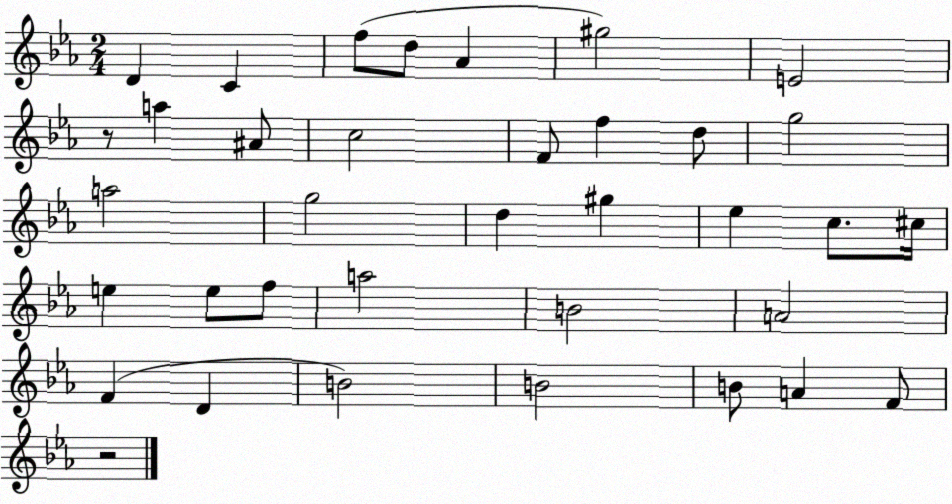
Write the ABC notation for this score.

X:1
T:
M:2/4
L:1/8
K:Eb
D2 C2 | (f d A2 | ^g4) | =E4 |
z =a2 ^A | c4 | F f2 d | g4 |
=a4 | g4 | d2 ^g2 | e2 c3/2 ^c/2 |
=e2 =e f | =a4 | =B4 | =A4 |
(F2 D2 | =B4) | =B4 | =B =A2 F |
z4 |]